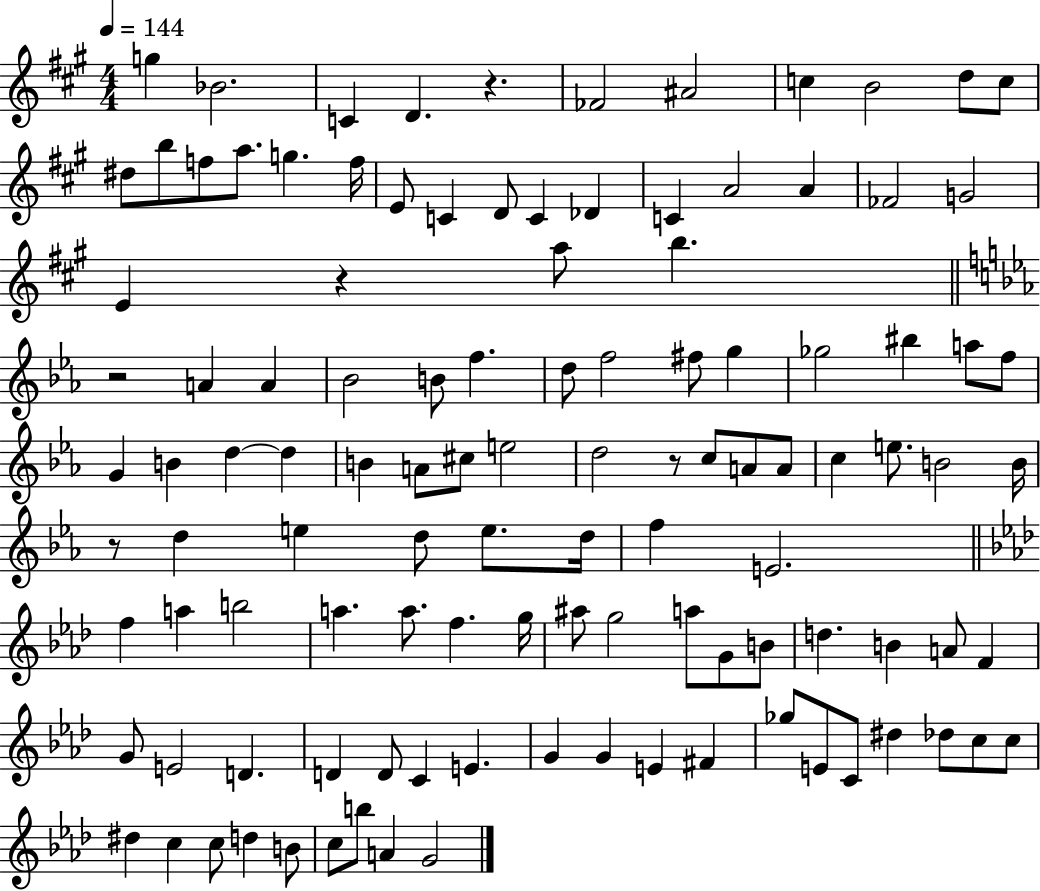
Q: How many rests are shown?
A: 5